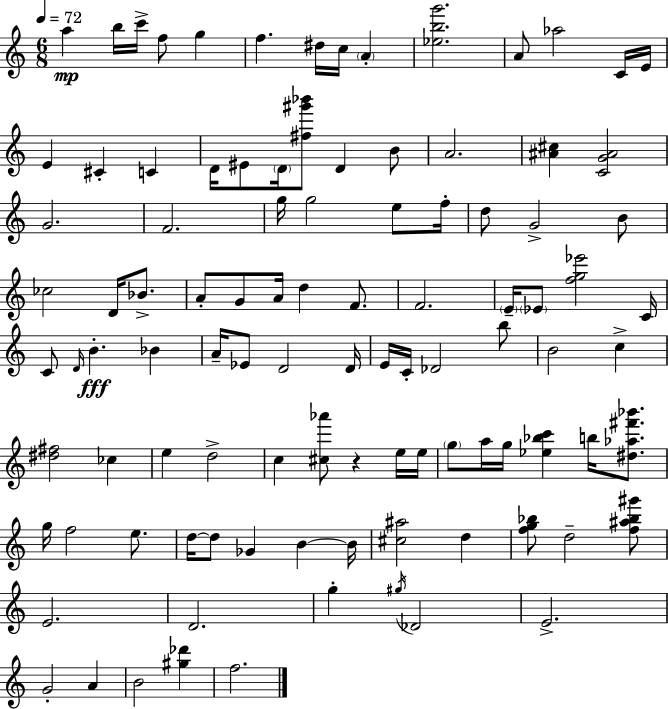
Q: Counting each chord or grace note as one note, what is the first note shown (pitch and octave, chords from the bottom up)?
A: A5